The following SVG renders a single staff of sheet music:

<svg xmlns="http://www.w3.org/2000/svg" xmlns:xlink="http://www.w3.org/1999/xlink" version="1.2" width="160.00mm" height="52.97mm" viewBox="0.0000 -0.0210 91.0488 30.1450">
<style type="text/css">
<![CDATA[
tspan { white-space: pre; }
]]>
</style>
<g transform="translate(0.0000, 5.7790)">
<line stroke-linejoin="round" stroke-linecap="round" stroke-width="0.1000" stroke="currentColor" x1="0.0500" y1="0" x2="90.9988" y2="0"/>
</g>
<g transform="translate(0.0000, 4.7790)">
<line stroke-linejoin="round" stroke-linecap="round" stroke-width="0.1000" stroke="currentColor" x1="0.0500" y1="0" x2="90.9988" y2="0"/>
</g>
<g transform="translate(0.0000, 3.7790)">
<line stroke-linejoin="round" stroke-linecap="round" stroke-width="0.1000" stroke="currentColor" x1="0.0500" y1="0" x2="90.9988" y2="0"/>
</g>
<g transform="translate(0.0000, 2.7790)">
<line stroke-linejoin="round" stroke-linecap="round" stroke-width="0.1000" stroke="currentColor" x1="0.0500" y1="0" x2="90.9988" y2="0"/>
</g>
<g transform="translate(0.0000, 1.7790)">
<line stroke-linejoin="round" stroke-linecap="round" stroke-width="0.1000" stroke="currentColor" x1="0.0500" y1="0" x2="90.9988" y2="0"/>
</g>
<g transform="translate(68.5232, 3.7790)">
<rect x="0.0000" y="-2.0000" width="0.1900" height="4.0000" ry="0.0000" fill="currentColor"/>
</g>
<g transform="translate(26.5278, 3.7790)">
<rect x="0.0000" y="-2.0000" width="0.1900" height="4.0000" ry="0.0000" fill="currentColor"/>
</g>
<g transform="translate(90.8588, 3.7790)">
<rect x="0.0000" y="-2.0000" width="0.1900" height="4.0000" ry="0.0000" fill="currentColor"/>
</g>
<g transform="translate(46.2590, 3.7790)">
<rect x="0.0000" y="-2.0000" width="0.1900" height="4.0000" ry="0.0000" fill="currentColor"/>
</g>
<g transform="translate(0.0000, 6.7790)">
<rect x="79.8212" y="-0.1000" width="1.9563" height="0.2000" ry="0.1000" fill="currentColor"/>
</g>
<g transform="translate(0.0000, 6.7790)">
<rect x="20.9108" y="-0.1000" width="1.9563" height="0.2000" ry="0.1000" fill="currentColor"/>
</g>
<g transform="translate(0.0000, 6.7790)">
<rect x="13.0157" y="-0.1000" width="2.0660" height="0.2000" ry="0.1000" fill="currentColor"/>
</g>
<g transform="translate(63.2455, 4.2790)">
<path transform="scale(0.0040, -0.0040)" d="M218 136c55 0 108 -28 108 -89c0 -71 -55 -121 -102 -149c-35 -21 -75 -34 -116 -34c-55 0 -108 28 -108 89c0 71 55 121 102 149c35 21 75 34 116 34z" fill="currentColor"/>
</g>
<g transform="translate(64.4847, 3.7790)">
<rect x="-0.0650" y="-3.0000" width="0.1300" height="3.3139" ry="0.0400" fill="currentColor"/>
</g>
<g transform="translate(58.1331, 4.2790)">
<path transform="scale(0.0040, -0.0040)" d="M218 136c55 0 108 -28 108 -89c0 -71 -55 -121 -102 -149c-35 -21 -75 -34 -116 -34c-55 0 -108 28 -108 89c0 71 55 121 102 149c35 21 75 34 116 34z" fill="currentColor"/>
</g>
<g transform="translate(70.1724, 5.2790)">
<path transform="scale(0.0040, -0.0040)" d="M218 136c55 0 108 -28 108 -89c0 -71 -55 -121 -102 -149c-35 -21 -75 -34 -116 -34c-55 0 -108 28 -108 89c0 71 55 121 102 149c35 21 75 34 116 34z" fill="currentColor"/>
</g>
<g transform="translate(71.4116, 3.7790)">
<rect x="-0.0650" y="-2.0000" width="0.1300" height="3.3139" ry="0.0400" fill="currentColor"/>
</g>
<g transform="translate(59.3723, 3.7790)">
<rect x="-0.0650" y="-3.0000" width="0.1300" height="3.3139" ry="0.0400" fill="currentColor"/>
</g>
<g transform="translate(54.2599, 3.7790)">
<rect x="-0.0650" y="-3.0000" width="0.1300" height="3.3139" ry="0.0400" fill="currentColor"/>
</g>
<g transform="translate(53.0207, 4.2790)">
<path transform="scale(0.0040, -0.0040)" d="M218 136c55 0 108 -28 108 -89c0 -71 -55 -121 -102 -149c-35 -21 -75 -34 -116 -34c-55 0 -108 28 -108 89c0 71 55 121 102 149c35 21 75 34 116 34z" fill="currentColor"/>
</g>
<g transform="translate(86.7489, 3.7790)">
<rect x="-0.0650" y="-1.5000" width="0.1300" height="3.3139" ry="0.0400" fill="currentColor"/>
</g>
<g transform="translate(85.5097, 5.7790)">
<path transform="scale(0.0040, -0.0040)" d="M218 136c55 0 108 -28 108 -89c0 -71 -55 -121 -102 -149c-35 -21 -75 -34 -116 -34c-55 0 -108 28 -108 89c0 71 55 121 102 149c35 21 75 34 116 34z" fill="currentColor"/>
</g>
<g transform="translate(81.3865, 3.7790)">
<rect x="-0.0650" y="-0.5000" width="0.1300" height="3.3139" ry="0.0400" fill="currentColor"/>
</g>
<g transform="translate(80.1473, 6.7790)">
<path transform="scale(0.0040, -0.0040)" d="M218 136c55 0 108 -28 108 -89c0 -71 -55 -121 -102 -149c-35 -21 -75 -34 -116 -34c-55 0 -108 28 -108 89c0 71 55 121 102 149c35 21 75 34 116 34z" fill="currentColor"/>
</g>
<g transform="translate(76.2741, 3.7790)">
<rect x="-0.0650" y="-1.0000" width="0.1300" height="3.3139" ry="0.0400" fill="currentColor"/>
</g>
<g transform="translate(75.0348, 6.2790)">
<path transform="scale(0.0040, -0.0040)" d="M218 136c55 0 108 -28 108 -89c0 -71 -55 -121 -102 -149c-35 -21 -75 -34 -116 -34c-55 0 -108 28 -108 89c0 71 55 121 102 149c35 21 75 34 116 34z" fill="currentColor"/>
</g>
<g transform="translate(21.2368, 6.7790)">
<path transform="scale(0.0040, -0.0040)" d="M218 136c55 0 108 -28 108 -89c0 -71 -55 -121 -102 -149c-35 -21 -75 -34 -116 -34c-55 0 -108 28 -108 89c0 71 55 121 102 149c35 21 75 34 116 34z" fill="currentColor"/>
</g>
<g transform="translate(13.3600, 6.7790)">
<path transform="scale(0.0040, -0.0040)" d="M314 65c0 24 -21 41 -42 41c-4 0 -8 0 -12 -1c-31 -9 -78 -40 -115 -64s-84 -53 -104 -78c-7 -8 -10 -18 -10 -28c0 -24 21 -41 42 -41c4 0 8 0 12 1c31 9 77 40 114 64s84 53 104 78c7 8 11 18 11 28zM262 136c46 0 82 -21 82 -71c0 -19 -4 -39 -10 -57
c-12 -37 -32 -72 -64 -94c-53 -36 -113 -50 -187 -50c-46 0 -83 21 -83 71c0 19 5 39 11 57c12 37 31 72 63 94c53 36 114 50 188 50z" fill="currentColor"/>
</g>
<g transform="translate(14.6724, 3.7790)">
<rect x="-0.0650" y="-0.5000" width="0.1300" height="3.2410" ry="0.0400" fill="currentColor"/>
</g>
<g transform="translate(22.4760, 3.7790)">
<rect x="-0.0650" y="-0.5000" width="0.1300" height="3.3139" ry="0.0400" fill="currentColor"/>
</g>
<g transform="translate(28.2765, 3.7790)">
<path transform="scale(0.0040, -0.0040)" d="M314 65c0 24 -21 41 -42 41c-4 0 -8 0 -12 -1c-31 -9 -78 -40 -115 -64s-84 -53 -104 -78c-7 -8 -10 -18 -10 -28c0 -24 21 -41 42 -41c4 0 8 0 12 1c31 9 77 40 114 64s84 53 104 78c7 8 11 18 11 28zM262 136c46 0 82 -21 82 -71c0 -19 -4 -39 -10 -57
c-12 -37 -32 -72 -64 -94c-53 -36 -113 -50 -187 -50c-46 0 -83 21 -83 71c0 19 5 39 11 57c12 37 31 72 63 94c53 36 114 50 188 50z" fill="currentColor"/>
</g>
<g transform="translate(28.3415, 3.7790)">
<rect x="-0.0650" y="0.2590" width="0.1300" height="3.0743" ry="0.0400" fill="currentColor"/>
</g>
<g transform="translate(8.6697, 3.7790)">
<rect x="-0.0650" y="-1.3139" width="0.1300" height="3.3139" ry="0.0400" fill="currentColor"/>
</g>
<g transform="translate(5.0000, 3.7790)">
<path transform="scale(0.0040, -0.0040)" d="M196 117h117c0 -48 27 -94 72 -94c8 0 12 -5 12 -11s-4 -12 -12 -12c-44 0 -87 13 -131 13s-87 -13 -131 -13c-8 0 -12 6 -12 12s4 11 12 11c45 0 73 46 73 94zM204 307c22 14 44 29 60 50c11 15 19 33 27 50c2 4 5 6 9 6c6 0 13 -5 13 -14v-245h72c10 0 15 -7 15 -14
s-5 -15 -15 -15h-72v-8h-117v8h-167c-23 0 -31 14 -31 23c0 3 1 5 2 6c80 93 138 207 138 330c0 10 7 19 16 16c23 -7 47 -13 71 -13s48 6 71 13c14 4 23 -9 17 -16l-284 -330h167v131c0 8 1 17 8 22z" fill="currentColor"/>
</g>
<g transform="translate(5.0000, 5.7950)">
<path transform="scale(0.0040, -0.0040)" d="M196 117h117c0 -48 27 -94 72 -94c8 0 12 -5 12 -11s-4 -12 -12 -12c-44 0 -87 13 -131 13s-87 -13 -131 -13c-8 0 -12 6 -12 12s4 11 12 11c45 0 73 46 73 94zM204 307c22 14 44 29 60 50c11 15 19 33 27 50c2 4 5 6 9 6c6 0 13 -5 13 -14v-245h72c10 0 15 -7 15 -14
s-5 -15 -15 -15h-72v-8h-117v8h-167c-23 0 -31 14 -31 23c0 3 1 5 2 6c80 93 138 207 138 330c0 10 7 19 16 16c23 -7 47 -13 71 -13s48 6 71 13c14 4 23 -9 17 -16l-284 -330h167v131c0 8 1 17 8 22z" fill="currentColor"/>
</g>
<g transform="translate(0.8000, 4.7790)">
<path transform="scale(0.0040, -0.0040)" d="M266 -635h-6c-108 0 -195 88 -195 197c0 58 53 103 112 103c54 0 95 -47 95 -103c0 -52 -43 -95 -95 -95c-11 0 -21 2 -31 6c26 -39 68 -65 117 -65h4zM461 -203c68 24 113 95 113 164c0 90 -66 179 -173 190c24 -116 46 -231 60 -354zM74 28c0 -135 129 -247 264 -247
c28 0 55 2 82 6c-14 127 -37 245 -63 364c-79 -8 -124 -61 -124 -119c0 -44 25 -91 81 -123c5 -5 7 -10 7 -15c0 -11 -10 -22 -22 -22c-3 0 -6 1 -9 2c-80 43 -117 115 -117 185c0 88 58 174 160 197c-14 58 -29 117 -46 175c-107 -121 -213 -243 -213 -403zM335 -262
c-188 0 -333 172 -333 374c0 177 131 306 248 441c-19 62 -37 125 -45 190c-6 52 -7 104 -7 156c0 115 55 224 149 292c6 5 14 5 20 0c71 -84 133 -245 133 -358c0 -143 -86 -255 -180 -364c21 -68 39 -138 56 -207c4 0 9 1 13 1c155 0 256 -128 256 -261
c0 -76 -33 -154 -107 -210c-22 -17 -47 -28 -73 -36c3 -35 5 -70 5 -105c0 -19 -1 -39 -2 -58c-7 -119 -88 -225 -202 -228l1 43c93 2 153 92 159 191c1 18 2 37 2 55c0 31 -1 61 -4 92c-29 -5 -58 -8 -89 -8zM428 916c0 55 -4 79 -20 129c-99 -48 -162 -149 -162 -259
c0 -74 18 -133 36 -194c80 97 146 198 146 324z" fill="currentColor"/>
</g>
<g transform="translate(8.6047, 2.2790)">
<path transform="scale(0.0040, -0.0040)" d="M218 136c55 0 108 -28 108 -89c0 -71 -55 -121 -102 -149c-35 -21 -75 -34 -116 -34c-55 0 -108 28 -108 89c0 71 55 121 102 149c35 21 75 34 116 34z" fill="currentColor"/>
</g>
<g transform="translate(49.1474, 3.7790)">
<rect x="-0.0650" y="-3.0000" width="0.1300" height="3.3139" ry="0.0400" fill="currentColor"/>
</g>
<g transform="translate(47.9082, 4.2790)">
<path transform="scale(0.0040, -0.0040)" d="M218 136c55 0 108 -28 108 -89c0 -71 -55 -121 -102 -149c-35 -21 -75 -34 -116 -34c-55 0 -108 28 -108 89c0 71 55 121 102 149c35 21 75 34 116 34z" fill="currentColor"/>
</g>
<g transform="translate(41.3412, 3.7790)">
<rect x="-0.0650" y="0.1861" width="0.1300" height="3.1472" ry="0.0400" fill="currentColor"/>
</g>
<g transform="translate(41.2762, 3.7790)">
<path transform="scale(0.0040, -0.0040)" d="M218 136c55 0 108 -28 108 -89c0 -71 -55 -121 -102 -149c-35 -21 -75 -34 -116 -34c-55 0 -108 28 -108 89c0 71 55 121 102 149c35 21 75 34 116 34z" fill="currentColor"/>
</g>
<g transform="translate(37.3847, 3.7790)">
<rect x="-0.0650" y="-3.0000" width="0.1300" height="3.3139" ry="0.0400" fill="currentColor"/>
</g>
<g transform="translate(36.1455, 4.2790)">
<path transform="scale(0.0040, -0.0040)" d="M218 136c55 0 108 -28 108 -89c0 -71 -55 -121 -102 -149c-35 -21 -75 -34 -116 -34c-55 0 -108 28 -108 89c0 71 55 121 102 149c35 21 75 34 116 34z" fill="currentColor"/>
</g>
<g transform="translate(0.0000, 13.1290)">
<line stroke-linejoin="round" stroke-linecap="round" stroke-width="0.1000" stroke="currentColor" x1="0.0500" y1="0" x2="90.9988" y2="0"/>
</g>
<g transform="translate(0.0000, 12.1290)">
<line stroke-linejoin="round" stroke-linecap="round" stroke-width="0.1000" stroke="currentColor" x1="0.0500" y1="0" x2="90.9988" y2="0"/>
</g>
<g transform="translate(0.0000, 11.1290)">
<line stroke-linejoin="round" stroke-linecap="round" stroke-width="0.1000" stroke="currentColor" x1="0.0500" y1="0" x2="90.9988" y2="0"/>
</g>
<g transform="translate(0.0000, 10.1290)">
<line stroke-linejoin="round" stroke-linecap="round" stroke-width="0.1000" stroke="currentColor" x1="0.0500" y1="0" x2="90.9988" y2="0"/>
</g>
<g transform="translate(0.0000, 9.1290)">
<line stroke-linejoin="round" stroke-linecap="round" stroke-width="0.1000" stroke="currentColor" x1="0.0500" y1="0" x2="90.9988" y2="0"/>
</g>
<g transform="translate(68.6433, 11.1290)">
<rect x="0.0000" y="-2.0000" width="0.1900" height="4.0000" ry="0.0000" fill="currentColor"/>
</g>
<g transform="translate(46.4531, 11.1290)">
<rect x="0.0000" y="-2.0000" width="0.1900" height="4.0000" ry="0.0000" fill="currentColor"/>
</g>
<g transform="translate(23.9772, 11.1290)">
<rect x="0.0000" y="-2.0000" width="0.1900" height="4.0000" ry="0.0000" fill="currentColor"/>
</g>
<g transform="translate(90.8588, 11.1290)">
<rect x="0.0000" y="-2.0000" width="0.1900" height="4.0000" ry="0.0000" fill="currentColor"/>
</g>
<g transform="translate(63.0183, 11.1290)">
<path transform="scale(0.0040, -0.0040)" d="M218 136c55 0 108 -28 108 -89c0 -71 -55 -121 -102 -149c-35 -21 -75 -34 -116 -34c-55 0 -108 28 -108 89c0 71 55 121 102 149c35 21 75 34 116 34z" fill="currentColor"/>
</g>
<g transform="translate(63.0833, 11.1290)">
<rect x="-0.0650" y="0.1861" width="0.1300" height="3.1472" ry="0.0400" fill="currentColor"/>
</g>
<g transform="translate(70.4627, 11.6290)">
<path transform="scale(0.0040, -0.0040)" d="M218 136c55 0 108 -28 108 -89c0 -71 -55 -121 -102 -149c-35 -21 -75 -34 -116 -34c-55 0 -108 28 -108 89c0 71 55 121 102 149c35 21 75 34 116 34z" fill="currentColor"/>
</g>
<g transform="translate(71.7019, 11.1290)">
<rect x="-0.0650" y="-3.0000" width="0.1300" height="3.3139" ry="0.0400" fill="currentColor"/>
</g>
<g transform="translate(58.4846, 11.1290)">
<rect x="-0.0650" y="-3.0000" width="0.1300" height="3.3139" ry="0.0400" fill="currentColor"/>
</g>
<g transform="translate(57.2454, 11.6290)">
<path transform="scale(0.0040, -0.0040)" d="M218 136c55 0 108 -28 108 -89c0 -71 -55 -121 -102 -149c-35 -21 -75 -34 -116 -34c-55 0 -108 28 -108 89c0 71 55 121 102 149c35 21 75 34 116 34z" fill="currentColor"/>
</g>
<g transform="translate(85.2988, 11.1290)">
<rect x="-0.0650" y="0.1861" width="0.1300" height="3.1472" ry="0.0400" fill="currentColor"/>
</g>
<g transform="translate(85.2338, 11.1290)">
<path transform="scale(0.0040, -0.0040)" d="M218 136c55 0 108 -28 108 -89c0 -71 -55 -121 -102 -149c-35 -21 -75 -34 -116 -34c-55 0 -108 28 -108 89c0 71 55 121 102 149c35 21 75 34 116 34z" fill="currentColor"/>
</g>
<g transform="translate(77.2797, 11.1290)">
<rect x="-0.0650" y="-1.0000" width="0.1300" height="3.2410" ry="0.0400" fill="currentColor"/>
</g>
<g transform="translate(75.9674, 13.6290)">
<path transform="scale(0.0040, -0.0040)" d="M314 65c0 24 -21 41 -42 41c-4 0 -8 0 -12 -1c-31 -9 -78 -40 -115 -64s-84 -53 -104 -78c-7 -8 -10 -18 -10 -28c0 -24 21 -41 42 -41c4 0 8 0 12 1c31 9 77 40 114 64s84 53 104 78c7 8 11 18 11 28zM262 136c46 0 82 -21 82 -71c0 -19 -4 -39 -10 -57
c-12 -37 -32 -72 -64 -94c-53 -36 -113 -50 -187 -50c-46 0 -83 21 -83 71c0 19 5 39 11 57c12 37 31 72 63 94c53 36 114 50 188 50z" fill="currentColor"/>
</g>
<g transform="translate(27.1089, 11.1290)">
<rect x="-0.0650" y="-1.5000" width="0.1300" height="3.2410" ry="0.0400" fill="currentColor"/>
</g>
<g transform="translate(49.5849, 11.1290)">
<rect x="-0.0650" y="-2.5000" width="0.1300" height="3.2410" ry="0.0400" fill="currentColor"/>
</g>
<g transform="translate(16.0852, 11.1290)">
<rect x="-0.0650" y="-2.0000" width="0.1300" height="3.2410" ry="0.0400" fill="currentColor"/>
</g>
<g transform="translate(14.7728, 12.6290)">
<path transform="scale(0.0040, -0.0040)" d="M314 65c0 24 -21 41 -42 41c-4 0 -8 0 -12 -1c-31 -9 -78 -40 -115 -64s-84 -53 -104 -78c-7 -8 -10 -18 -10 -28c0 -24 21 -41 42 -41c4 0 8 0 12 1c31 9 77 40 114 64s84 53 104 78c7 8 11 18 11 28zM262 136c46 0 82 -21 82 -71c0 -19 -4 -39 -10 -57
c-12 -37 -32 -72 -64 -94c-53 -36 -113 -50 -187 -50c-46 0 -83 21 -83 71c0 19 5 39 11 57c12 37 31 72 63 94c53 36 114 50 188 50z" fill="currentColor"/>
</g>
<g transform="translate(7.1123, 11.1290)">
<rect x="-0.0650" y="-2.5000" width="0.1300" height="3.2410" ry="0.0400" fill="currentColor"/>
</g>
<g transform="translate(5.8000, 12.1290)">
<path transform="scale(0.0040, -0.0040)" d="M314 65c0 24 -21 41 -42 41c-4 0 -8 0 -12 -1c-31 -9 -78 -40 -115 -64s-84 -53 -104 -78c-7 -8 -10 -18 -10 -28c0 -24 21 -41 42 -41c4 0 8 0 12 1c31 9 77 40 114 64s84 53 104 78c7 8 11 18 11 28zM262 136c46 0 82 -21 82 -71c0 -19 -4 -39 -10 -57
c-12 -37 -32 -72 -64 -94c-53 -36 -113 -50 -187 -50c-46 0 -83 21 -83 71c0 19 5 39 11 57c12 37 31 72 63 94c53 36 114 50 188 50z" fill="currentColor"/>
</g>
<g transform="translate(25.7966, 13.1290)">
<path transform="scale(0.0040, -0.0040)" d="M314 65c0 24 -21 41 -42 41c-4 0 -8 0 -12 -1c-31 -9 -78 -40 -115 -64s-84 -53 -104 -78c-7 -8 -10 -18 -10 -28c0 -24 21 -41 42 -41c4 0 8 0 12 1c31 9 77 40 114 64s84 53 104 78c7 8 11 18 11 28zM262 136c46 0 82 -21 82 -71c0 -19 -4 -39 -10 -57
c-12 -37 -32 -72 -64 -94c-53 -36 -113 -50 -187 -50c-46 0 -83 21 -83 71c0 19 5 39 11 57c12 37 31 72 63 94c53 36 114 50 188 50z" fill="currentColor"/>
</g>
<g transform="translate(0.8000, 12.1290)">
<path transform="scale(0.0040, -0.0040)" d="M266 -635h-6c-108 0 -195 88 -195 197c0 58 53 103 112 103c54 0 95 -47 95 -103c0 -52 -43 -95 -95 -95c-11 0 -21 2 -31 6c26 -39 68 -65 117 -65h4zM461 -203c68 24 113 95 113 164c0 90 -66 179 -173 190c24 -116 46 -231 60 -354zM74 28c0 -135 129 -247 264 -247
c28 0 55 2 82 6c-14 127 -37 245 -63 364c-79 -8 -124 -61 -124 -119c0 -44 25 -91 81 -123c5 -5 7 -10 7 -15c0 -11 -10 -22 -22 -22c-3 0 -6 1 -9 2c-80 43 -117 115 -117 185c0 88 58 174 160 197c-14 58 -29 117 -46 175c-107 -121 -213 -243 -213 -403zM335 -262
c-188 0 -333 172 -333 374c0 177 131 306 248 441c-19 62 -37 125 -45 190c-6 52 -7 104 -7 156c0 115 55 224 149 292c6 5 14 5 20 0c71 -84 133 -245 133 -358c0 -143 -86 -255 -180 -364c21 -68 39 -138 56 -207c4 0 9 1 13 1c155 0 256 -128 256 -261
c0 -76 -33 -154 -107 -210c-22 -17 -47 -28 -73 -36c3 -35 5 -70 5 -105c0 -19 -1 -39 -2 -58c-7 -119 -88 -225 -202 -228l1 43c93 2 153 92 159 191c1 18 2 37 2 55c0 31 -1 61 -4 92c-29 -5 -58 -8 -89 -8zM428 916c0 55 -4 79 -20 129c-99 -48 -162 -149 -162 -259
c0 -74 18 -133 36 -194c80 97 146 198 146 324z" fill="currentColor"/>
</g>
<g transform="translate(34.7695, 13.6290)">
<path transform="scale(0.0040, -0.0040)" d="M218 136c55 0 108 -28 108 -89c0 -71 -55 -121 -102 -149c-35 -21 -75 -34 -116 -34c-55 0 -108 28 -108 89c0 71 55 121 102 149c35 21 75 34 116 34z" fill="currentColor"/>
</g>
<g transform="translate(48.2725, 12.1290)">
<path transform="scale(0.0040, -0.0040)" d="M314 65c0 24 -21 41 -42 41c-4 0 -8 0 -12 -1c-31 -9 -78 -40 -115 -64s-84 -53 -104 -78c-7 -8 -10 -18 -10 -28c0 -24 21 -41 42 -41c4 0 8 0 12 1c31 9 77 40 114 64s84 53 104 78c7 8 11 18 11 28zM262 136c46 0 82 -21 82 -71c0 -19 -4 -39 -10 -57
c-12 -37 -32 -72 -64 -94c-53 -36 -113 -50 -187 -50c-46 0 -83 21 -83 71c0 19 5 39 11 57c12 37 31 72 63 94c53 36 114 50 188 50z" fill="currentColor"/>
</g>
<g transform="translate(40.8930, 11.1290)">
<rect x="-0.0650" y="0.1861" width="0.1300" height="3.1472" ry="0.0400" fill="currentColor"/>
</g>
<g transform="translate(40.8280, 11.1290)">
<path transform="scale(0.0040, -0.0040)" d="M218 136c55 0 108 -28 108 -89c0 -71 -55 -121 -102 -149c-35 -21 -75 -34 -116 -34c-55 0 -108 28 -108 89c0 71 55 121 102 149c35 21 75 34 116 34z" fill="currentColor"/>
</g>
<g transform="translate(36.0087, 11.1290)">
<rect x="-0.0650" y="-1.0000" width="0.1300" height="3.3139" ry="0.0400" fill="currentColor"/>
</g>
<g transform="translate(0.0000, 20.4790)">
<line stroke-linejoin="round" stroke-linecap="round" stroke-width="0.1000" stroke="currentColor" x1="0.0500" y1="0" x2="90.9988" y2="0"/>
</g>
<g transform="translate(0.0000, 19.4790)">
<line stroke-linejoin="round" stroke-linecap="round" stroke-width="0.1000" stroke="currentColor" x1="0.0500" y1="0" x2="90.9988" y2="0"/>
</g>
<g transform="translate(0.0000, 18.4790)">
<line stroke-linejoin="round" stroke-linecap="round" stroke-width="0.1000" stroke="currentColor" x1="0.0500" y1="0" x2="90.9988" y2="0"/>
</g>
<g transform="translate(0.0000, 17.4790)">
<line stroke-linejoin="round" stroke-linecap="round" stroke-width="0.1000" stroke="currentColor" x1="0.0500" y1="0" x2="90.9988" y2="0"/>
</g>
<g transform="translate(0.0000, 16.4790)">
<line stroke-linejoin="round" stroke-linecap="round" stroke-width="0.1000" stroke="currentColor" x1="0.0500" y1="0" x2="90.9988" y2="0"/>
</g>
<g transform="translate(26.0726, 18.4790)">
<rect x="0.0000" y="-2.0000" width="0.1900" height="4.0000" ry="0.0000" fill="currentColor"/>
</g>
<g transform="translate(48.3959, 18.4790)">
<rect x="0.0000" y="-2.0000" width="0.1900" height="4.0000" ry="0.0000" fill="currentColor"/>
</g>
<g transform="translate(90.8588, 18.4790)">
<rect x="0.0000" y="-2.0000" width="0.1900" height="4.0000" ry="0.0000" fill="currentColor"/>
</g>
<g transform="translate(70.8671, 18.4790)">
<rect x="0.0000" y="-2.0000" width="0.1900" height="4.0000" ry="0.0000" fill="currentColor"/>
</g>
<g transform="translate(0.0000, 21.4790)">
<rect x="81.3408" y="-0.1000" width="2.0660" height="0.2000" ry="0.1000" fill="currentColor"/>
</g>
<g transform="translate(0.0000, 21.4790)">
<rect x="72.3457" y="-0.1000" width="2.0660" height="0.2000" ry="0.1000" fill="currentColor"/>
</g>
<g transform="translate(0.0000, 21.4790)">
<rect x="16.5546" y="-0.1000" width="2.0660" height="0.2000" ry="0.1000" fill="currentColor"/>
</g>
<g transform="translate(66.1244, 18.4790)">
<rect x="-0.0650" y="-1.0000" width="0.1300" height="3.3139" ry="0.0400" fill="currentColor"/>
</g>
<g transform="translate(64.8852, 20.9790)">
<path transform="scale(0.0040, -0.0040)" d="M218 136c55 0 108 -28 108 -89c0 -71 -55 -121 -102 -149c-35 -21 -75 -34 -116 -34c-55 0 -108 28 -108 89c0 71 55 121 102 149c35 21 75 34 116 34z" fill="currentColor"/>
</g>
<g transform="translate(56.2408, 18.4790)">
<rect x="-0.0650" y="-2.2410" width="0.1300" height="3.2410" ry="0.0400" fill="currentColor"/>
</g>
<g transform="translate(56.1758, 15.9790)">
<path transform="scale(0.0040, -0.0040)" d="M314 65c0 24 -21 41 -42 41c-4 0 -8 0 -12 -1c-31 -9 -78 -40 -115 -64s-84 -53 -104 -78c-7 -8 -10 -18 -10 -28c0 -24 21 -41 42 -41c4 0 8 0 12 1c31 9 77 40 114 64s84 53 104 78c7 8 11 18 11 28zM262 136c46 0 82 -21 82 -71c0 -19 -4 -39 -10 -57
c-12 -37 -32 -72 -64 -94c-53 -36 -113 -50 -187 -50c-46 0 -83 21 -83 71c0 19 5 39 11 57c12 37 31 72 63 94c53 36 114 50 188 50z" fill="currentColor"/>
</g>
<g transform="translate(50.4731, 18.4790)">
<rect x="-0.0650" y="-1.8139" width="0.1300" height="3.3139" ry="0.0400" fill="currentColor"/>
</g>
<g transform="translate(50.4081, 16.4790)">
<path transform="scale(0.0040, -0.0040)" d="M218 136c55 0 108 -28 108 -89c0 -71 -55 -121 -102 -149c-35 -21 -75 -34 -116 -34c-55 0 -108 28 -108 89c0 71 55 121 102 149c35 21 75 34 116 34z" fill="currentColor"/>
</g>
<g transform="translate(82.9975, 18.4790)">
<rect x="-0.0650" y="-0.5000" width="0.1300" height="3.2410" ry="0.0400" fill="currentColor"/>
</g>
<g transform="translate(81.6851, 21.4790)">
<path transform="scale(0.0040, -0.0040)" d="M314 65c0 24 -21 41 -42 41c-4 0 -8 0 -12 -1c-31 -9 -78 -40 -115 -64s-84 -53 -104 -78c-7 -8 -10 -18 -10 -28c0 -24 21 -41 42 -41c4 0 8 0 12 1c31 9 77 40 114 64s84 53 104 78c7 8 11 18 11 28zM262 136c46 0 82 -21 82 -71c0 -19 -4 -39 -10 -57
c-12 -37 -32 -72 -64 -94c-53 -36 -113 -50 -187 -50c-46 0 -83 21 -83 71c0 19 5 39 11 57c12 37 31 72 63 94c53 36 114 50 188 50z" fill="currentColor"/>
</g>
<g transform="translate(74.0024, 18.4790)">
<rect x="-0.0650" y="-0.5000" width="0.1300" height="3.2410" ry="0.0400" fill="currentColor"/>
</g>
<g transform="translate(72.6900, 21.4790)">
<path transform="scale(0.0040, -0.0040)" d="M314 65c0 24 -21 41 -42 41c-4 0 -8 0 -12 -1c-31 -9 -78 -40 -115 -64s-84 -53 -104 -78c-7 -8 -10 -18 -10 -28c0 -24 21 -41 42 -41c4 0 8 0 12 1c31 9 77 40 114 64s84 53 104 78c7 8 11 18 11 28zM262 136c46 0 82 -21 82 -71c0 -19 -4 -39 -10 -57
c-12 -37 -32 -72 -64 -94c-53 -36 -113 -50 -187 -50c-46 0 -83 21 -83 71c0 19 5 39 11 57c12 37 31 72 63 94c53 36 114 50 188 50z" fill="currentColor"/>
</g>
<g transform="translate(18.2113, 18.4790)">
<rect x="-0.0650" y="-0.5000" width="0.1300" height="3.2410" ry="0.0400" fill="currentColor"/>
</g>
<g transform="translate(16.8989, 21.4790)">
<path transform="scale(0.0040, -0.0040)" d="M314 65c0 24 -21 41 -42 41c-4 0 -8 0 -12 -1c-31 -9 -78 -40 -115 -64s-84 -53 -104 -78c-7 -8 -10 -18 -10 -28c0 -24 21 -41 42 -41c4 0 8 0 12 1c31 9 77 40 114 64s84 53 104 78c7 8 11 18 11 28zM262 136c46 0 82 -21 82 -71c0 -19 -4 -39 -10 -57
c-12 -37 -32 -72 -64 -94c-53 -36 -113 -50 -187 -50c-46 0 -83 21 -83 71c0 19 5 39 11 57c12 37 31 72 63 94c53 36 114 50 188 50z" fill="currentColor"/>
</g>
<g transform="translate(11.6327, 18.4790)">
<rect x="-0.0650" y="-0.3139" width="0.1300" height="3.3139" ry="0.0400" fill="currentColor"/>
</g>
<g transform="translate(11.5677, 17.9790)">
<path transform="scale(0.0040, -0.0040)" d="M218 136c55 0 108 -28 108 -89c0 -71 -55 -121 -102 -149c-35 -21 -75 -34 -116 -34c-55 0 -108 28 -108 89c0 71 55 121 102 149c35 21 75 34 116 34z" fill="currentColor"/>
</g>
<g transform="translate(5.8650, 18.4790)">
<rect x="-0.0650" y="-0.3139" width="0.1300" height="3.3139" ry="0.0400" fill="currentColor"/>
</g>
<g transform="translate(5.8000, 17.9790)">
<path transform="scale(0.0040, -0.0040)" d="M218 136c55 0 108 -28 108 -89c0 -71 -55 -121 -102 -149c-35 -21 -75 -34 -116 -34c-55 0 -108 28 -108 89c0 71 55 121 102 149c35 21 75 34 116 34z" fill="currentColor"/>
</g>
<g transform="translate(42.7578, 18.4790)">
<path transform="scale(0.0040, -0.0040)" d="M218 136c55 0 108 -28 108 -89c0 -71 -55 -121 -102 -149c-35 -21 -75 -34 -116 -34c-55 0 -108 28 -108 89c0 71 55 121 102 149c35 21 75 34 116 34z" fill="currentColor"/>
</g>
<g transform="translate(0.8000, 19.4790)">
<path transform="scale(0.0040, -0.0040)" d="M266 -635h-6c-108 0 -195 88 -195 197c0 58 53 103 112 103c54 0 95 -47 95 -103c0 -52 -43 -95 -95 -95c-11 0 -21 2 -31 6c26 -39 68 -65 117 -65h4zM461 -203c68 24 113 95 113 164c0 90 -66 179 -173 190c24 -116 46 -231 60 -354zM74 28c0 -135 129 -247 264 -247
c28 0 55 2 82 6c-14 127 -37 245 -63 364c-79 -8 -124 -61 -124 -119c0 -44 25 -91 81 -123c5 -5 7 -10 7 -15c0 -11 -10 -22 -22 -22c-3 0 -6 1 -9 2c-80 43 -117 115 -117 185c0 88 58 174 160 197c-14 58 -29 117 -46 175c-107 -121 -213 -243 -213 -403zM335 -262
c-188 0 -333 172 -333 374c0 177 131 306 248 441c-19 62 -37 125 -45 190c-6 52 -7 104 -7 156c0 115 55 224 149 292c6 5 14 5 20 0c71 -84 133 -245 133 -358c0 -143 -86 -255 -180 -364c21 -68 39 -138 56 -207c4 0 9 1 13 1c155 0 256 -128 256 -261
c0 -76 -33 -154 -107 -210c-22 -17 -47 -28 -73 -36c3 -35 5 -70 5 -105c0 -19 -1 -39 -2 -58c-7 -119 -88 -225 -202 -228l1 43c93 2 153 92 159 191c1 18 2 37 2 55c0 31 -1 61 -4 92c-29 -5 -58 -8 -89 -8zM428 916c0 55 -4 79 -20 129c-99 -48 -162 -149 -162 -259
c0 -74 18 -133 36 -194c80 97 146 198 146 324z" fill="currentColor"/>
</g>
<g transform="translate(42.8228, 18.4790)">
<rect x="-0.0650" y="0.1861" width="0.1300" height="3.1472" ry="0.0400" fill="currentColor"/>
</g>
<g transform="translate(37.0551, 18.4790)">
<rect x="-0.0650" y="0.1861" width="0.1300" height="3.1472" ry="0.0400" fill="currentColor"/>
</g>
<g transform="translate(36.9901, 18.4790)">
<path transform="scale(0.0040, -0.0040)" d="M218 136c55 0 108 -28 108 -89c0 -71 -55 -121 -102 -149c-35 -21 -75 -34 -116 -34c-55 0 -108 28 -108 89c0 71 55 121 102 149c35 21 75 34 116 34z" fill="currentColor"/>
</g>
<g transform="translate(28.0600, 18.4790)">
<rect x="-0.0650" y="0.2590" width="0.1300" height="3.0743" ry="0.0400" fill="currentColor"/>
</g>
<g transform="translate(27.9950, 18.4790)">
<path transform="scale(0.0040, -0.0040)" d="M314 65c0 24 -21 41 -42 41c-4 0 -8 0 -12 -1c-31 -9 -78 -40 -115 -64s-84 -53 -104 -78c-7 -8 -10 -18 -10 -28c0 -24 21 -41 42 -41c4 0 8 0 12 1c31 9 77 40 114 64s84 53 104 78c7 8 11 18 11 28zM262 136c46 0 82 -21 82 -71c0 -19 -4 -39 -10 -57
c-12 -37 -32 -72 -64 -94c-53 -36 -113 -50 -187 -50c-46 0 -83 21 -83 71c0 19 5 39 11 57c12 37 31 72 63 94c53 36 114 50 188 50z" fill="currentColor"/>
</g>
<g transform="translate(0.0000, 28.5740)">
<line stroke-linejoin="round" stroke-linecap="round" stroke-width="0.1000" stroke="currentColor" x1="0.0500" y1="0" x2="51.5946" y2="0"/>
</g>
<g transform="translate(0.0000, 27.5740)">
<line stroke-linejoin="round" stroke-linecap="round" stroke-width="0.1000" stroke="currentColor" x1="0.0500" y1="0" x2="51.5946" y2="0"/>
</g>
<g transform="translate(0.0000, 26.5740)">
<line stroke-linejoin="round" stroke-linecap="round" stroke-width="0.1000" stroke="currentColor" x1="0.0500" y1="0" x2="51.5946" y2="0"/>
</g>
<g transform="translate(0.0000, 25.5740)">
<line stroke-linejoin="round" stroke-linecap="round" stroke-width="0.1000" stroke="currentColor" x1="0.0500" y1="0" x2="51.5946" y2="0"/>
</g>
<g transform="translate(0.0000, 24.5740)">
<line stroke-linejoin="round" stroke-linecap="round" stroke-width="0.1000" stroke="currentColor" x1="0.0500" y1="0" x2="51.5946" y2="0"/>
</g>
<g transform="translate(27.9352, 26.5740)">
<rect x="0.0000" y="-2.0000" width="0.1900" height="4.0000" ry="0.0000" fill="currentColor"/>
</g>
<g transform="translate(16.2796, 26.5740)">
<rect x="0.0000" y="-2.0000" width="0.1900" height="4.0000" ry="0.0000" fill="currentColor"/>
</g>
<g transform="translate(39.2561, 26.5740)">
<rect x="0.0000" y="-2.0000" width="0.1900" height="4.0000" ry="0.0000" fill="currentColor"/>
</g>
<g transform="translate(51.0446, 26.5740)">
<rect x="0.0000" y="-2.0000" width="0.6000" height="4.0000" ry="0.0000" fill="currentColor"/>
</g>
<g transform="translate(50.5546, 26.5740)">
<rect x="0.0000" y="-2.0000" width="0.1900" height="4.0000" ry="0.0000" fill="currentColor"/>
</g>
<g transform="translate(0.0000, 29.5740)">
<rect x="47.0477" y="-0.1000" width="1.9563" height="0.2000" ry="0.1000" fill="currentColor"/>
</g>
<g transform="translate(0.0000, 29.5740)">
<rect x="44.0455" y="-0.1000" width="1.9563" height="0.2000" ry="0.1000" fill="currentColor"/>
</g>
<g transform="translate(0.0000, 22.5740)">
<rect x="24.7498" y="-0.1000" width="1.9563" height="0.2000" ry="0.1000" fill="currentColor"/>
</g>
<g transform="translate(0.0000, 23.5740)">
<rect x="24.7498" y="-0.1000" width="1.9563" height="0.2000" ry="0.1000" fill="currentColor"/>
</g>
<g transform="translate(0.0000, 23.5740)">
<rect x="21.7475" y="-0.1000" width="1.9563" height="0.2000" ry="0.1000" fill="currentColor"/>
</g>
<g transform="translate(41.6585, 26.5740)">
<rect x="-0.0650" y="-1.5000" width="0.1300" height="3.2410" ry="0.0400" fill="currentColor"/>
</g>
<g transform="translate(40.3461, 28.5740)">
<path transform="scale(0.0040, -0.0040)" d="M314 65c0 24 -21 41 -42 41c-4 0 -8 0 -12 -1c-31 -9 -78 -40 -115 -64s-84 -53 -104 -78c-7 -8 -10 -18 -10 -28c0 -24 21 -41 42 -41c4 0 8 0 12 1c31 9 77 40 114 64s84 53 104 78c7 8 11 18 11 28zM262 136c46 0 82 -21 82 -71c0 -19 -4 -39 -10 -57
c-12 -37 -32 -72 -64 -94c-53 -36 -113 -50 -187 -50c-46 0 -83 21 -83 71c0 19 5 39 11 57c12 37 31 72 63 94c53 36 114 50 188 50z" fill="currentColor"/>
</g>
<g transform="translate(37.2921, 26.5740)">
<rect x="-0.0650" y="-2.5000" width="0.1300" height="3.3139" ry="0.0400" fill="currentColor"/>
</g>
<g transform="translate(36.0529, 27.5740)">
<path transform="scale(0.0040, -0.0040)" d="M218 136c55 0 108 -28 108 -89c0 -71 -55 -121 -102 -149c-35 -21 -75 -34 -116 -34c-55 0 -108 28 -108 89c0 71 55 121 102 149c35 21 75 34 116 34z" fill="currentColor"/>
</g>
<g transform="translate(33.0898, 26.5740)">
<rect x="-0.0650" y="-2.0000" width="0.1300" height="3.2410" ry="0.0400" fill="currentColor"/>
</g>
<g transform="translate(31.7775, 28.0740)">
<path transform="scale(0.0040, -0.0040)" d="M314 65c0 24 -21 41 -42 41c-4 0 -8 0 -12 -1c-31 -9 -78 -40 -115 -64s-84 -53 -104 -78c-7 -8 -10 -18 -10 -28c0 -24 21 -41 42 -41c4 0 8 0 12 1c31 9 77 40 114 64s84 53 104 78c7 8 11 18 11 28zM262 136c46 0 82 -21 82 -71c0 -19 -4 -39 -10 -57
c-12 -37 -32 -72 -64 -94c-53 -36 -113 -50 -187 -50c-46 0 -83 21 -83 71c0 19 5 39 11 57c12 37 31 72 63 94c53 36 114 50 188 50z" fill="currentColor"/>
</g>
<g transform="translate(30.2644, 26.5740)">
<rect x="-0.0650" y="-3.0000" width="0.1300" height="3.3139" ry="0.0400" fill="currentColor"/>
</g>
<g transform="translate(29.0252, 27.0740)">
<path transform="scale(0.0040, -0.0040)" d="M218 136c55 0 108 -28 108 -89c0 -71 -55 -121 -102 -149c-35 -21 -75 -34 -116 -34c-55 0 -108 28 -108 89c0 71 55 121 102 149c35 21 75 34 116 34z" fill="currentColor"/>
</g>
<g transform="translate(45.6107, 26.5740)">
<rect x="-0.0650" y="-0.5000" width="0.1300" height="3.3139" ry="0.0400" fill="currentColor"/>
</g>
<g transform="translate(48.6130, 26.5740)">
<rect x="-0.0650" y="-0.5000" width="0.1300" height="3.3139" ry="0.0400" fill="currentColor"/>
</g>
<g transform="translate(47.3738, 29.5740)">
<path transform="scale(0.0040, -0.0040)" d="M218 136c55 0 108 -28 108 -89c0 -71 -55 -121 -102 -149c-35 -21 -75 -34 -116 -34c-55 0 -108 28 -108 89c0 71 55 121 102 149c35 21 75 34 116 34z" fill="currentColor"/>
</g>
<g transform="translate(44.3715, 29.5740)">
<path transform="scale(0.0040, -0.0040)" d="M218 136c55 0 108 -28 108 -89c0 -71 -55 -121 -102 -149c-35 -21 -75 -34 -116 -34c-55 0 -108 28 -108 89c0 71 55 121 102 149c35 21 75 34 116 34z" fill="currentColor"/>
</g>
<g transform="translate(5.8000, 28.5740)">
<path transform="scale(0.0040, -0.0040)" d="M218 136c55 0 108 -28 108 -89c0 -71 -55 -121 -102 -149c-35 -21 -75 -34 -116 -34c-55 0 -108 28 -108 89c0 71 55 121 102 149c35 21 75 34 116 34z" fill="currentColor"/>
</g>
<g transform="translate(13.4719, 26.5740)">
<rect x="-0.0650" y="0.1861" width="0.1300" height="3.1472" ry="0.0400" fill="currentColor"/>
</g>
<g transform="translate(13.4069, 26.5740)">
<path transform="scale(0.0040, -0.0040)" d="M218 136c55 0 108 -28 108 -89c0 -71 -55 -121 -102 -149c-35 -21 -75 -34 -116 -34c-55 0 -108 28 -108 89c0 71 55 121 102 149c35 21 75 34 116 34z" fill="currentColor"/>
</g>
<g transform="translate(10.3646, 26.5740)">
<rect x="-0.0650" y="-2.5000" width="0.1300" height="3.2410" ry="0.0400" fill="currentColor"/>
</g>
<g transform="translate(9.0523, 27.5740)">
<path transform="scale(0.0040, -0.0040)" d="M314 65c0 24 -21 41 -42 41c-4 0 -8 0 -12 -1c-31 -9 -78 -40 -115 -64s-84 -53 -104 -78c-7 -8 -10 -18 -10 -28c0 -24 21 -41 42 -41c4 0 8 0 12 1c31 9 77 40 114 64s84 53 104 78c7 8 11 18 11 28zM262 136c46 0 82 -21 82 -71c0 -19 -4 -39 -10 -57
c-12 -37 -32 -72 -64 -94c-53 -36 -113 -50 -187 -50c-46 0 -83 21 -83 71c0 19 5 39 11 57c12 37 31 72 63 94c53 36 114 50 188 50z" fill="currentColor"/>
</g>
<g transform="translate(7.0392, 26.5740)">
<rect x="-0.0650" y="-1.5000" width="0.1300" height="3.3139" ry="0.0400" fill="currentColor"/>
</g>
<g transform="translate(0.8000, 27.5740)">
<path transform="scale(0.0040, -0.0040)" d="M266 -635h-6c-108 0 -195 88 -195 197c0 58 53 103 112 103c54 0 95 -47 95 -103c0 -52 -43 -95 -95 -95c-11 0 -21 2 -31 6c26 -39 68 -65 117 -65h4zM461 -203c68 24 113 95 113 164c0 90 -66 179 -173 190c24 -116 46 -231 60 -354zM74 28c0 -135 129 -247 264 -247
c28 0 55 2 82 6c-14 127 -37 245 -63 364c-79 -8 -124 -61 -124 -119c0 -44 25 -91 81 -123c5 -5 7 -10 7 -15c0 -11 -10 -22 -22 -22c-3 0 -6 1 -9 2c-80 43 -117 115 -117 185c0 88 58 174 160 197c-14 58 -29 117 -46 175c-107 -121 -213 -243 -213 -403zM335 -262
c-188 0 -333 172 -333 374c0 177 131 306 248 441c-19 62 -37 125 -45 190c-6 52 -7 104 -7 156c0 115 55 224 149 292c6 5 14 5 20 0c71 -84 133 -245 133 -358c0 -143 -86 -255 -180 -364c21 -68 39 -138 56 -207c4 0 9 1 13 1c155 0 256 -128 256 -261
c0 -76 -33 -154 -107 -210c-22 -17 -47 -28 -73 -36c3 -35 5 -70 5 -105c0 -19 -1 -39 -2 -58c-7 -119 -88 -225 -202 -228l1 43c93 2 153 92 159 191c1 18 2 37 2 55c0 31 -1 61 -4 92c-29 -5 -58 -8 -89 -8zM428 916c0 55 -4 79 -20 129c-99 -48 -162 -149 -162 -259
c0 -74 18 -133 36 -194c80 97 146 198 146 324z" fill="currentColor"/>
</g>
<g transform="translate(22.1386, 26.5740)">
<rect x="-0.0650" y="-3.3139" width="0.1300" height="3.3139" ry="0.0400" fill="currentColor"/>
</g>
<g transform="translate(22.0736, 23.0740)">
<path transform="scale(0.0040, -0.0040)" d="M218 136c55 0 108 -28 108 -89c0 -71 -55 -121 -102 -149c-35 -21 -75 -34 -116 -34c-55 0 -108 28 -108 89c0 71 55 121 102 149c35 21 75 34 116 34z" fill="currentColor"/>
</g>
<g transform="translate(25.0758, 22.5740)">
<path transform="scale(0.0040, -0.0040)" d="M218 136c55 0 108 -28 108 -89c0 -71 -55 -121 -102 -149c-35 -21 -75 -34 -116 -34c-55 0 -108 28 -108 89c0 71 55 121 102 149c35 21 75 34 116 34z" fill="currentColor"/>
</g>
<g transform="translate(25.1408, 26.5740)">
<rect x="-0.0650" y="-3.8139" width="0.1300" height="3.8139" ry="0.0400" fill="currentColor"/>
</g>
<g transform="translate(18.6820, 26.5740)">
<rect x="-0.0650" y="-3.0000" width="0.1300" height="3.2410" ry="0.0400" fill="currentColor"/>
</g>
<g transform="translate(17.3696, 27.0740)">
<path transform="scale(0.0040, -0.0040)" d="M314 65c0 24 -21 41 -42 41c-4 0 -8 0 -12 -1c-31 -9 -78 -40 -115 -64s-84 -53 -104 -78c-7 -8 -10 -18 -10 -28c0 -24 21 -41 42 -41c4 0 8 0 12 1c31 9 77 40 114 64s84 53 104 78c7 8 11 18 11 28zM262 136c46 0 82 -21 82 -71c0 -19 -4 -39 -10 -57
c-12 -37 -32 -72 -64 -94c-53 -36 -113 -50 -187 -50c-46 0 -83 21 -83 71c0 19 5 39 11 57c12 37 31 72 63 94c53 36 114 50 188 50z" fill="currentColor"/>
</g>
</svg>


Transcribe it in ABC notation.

X:1
T:
M:4/4
L:1/8
K:C
e2 C4 C2 | B4 A2 B2 | A2 A2 A2 A2 | F2 D2 C2 E2 |
G4 F4 | E4 D2 B2 | G4 A2 B2 | A2 D4 B2 |
c2 c2 C4 | B4 B2 B2 | f2 g4 D2 | C4 C4 |
E2 G4 B2 | A4 b2 c'2 | A2 F4 G2 | E4 C2 C2 |]